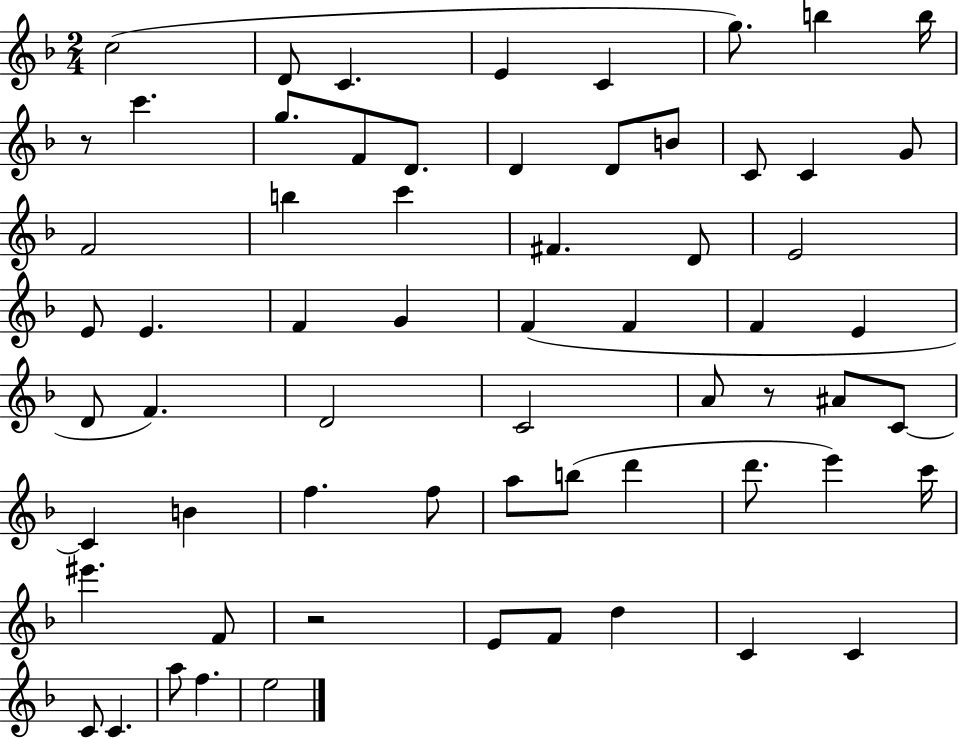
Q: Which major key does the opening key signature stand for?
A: F major